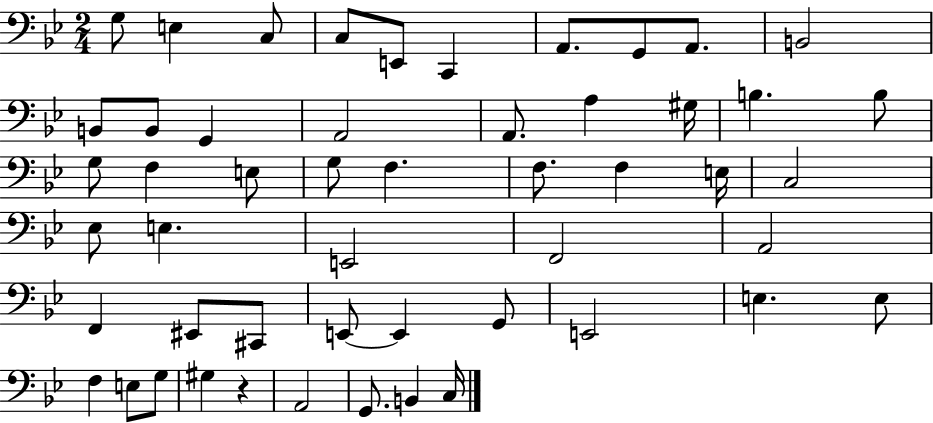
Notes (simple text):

G3/e E3/q C3/e C3/e E2/e C2/q A2/e. G2/e A2/e. B2/h B2/e B2/e G2/q A2/h A2/e. A3/q G#3/s B3/q. B3/e G3/e F3/q E3/e G3/e F3/q. F3/e. F3/q E3/s C3/h Eb3/e E3/q. E2/h F2/h A2/h F2/q E#2/e C#2/e E2/e E2/q G2/e E2/h E3/q. E3/e F3/q E3/e G3/e G#3/q R/q A2/h G2/e. B2/q C3/s